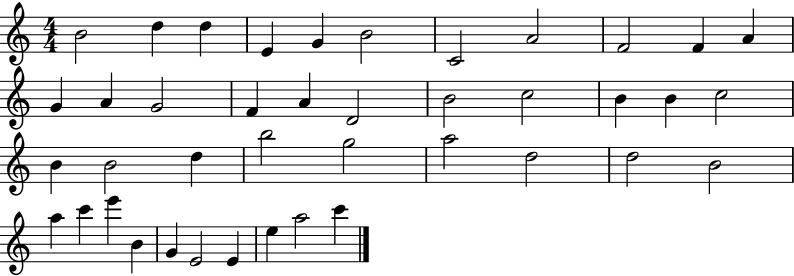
B4/h D5/q D5/q E4/q G4/q B4/h C4/h A4/h F4/h F4/q A4/q G4/q A4/q G4/h F4/q A4/q D4/h B4/h C5/h B4/q B4/q C5/h B4/q B4/h D5/q B5/h G5/h A5/h D5/h D5/h B4/h A5/q C6/q E6/q B4/q G4/q E4/h E4/q E5/q A5/h C6/q